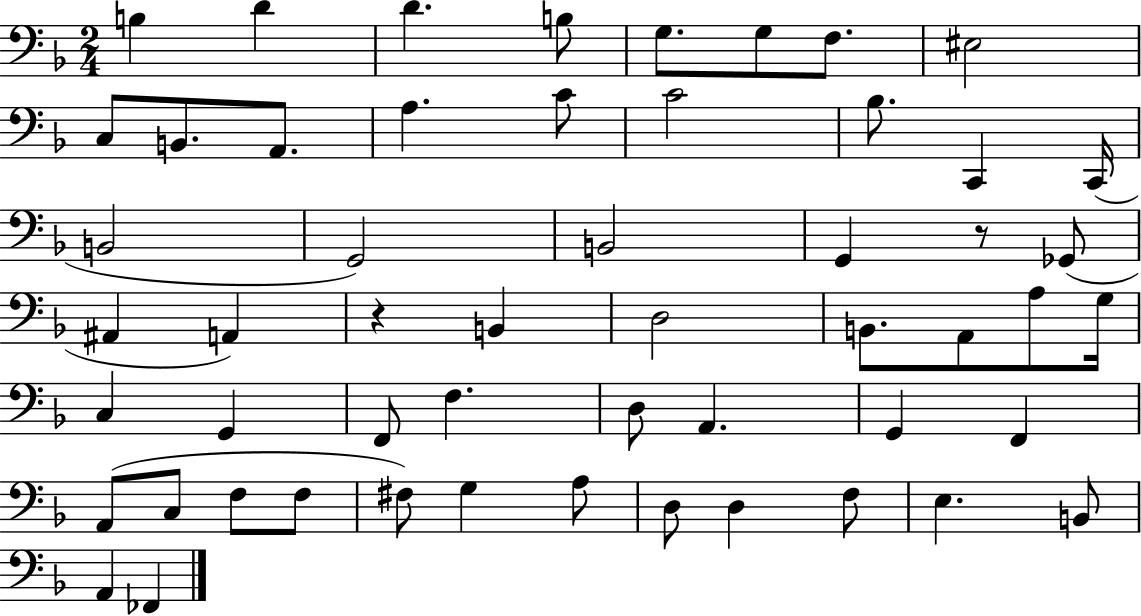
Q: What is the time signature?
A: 2/4